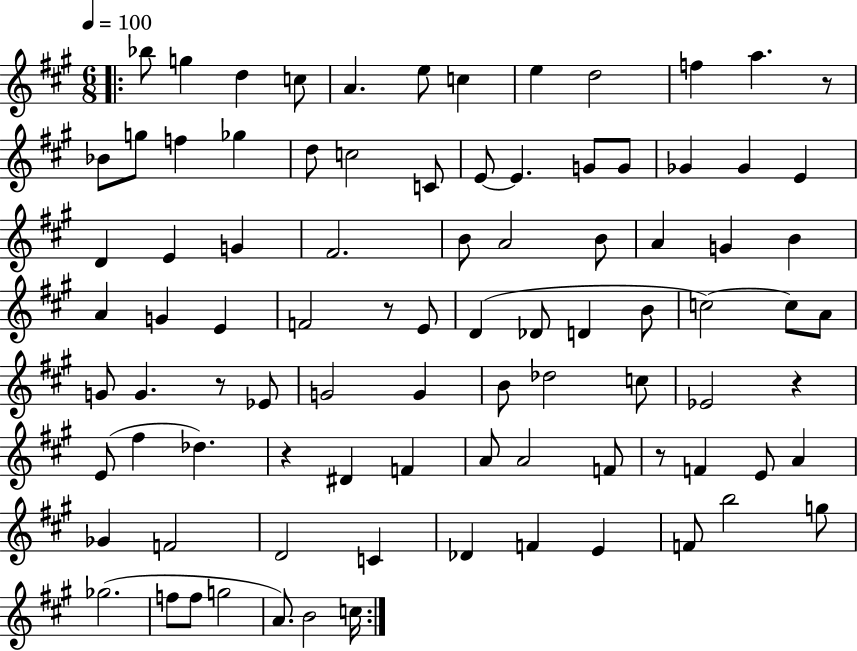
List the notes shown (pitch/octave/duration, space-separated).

Bb5/e G5/q D5/q C5/e A4/q. E5/e C5/q E5/q D5/h F5/q A5/q. R/e Bb4/e G5/e F5/q Gb5/q D5/e C5/h C4/e E4/e E4/q. G4/e G4/e Gb4/q Gb4/q E4/q D4/q E4/q G4/q F#4/h. B4/e A4/h B4/e A4/q G4/q B4/q A4/q G4/q E4/q F4/h R/e E4/e D4/q Db4/e D4/q B4/e C5/h C5/e A4/e G4/e G4/q. R/e Eb4/e G4/h G4/q B4/e Db5/h C5/e Eb4/h R/q E4/e F#5/q Db5/q. R/q D#4/q F4/q A4/e A4/h F4/e R/e F4/q E4/e A4/q Gb4/q F4/h D4/h C4/q Db4/q F4/q E4/q F4/e B5/h G5/e Gb5/h. F5/e F5/e G5/h A4/e. B4/h C5/s